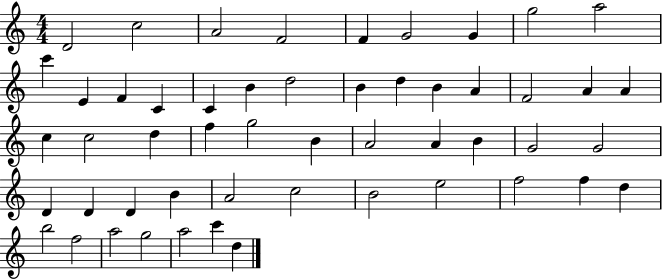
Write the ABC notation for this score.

X:1
T:
M:4/4
L:1/8
K:C
D4 c4 | A4 F4 | F2 G4 G2 | g4 a4 |
c'2 E2 F2 C2 | C2 B2 d4 | B2 d2 B2 A2 | F4 A2 A2 |
c2 c4 d2 | f2 g4 B2 | A4 A2 B2 | G4 G4 |
D2 D2 D2 B2 | A4 c4 | B4 e4 | f4 f2 d2 |
b4 f4 | a4 g4 | a4 c'2 d2 |]